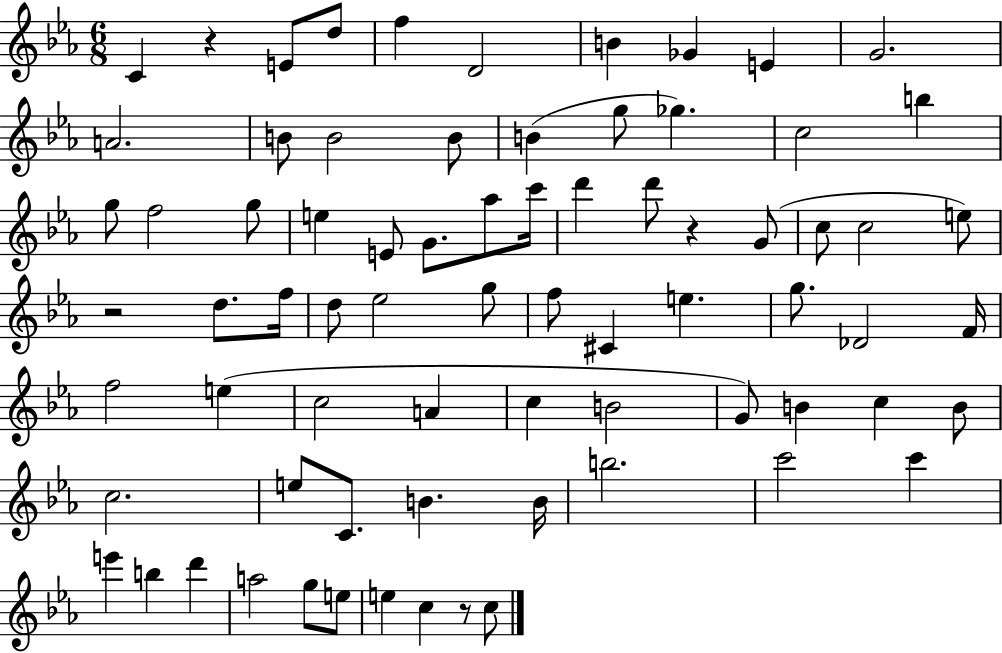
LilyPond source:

{
  \clef treble
  \numericTimeSignature
  \time 6/8
  \key ees \major
  c'4 r4 e'8 d''8 | f''4 d'2 | b'4 ges'4 e'4 | g'2. | \break a'2. | b'8 b'2 b'8 | b'4( g''8 ges''4.) | c''2 b''4 | \break g''8 f''2 g''8 | e''4 e'8 g'8. aes''8 c'''16 | d'''4 d'''8 r4 g'8( | c''8 c''2 e''8) | \break r2 d''8. f''16 | d''8 ees''2 g''8 | f''8 cis'4 e''4. | g''8. des'2 f'16 | \break f''2 e''4( | c''2 a'4 | c''4 b'2 | g'8) b'4 c''4 b'8 | \break c''2. | e''8 c'8. b'4. b'16 | b''2. | c'''2 c'''4 | \break e'''4 b''4 d'''4 | a''2 g''8 e''8 | e''4 c''4 r8 c''8 | \bar "|."
}